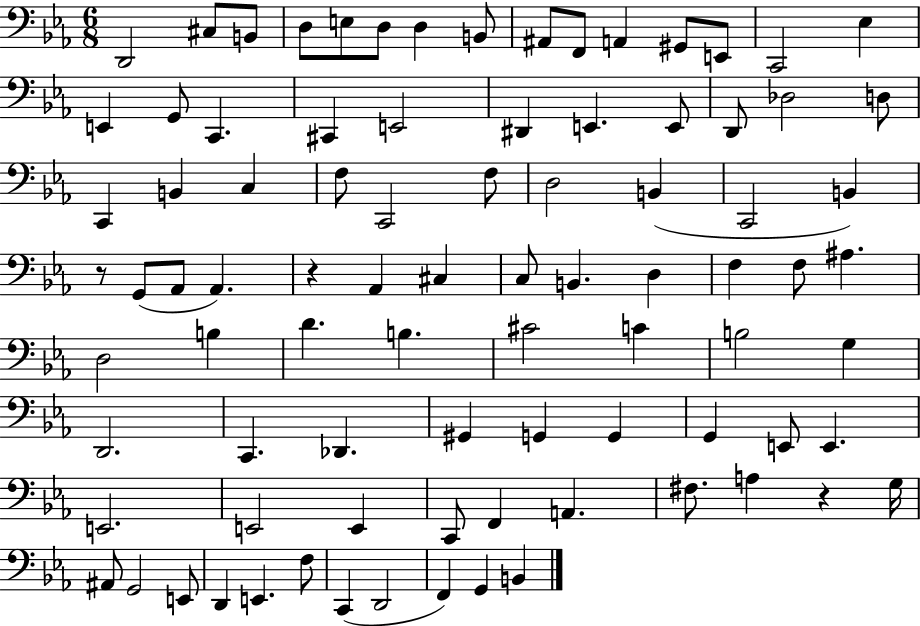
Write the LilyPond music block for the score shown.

{
  \clef bass
  \numericTimeSignature
  \time 6/8
  \key ees \major
  d,2 cis8 b,8 | d8 e8 d8 d4 b,8 | ais,8 f,8 a,4 gis,8 e,8 | c,2 ees4 | \break e,4 g,8 c,4. | cis,4 e,2 | dis,4 e,4. e,8 | d,8 des2 d8 | \break c,4 b,4 c4 | f8 c,2 f8 | d2 b,4( | c,2 b,4) | \break r8 g,8( aes,8 aes,4.) | r4 aes,4 cis4 | c8 b,4. d4 | f4 f8 ais4. | \break d2 b4 | d'4. b4. | cis'2 c'4 | b2 g4 | \break d,2. | c,4. des,4. | gis,4 g,4 g,4 | g,4 e,8 e,4. | \break e,2. | e,2 e,4 | c,8 f,4 a,4. | fis8. a4 r4 g16 | \break ais,8 g,2 e,8 | d,4 e,4. f8 | c,4( d,2 | f,4) g,4 b,4 | \break \bar "|."
}